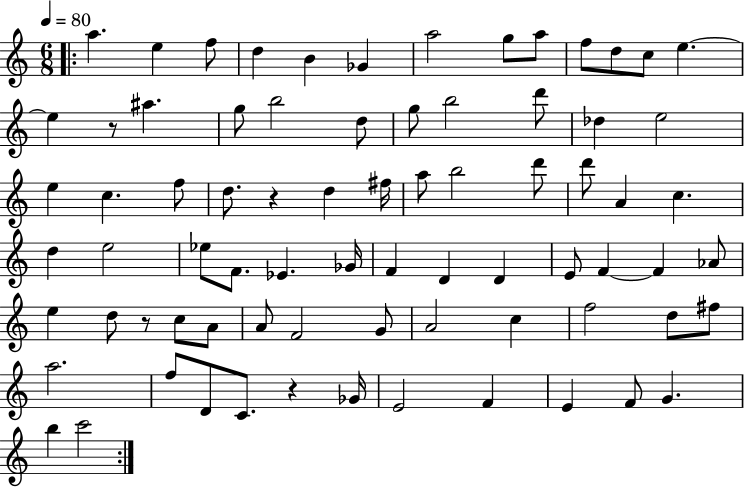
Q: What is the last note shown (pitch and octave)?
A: C6